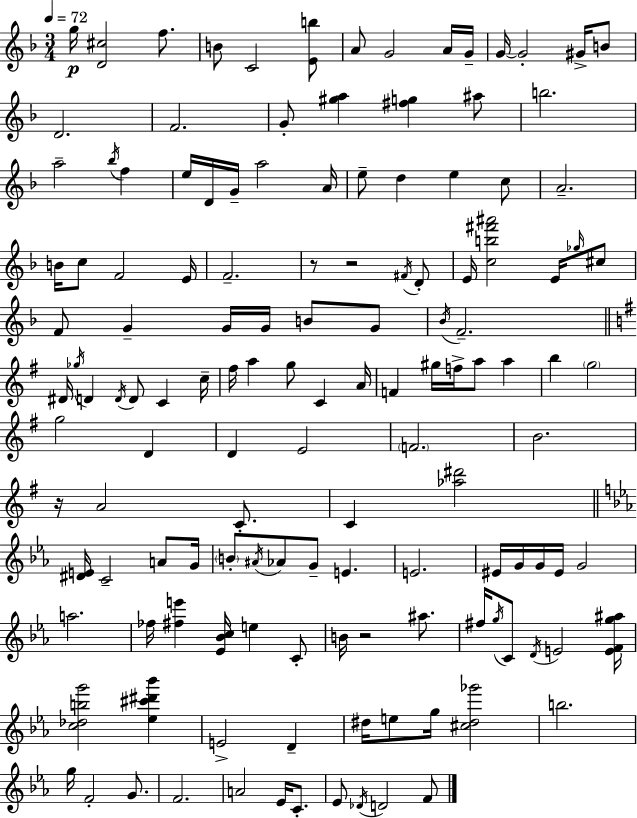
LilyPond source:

{
  \clef treble
  \numericTimeSignature
  \time 3/4
  \key d \minor
  \tempo 4 = 72
  g''16\p <d' cis''>2 f''8. | b'8 c'2 <e' b''>8 | a'8 g'2 a'16 g'16-- | g'16~ g'2-. gis'16-> b'8 | \break d'2. | f'2. | g'8-. <gis'' a''>4 <fis'' g''>4 ais''8 | b''2. | \break a''2-- \acciaccatura { bes''16 } f''4 | e''16 d'16 g'16-- a''2 a'16 | e''8-- d''4 e''4 c''8 | a'2.-- | \break b'16 c''8 f'2 e'16 | f'2.-- | r8 r2 \acciaccatura { fis'16 } d'8-. | e'16 <c'' b'' fis''' ais'''>2 e'16 \grace { ges''16 } cis''8 | \break f'8 g'4-- g'16 g'16 b'8 g'8 | \acciaccatura { bes'16 } f'2.-- | \bar "||" \break \key e \minor dis'16 \acciaccatura { ges''16 } d'4 \acciaccatura { d'16 } d'8 c'4 c''16-- | fis''16 a''4 g''8 c'4 a'16 | f'4 gis''16 f''16-> a''8 a''4 | b''4 \parenthesize g''2 | \break g''2 d'4 | d'4 e'2 | \parenthesize f'2. | b'2. | \break r16 a'2 c'8.-. | c'4 <aes'' dis'''>2 | \bar "||" \break \key ees \major <dis' e'>16 c'2-- a'8 g'16 | \parenthesize b'8-. \acciaccatura { ais'16 } aes'8 g'8-- e'4. | e'2. | eis'16 g'16 g'16 eis'16 g'2 | \break a''2. | fes''16 <fis'' e'''>4 <ees' bes' c''>16 e''4 c'8-. | b'16 r2 ais''8. | fis''16 \acciaccatura { g''16 } c'8 \acciaccatura { d'16 } e'2 <e' f' g'' ais''>16 | \break <c'' des'' b'' g'''>2 <ees'' cis''' dis''' bes'''>4 | e'2-> d'4-- | dis''16 e''8 g''16 <cis'' dis'' ges'''>2 | b''2. | \break g''16 f'2-. g'8. | f'2. | a'2 ees'16 c'8.-. | ees'8 \acciaccatura { des'16 } d'2 f'8 | \break \bar "|."
}